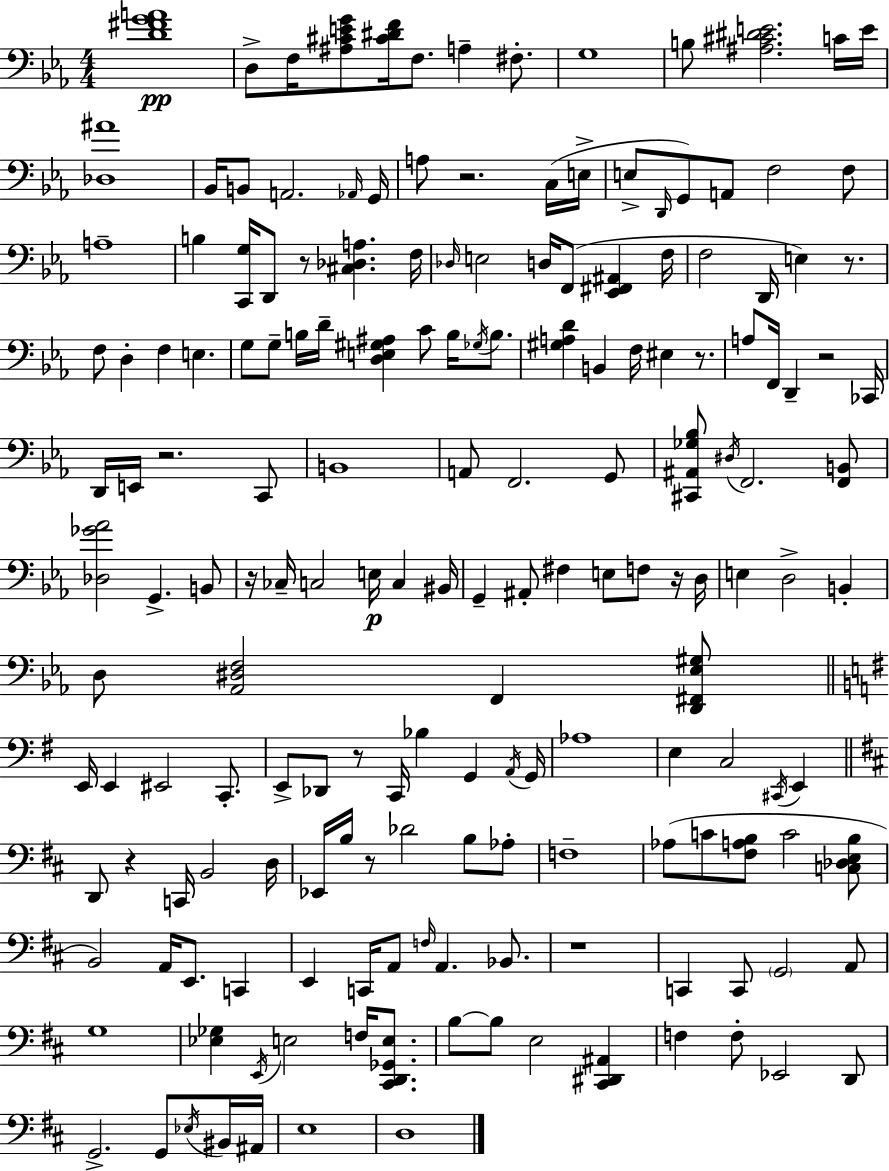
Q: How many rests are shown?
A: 12